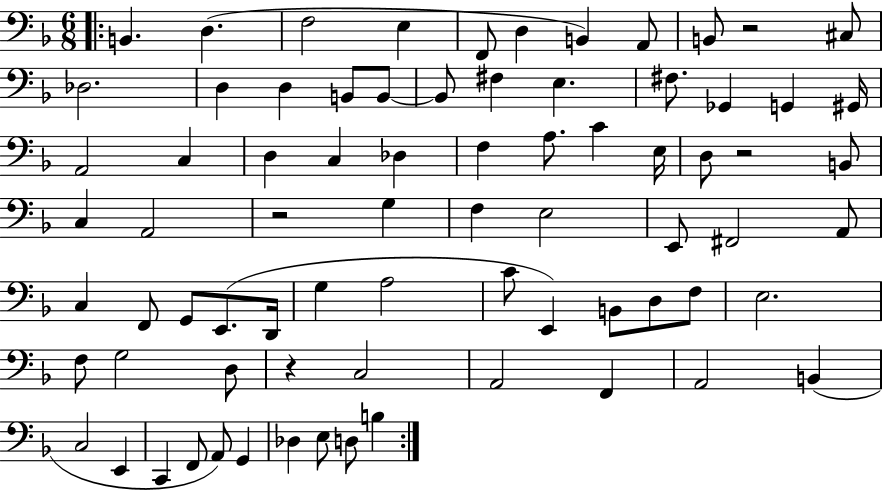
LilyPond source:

{
  \clef bass
  \numericTimeSignature
  \time 6/8
  \key f \major
  \repeat volta 2 { \bar ".|:" b,4. d4.( | f2 e4 | f,8 d4 b,4) a,8 | b,8 r2 cis8 | \break des2. | d4 d4 b,8 b,8~ | b,8 fis4 e4. | fis8. ges,4 g,4 gis,16 | \break a,2 c4 | d4 c4 des4 | f4 a8. c'4 e16 | d8 r2 b,8 | \break c4 a,2 | r2 g4 | f4 e2 | e,8 fis,2 a,8 | \break c4 f,8 g,8 e,8.( d,16 | g4 a2 | c'8 e,4) b,8 d8 f8 | e2. | \break f8 g2 d8 | r4 c2 | a,2 f,4 | a,2 b,4( | \break c2 e,4 | c,4 f,8 a,8) g,4 | des4 e8 d8 b4 | }
}